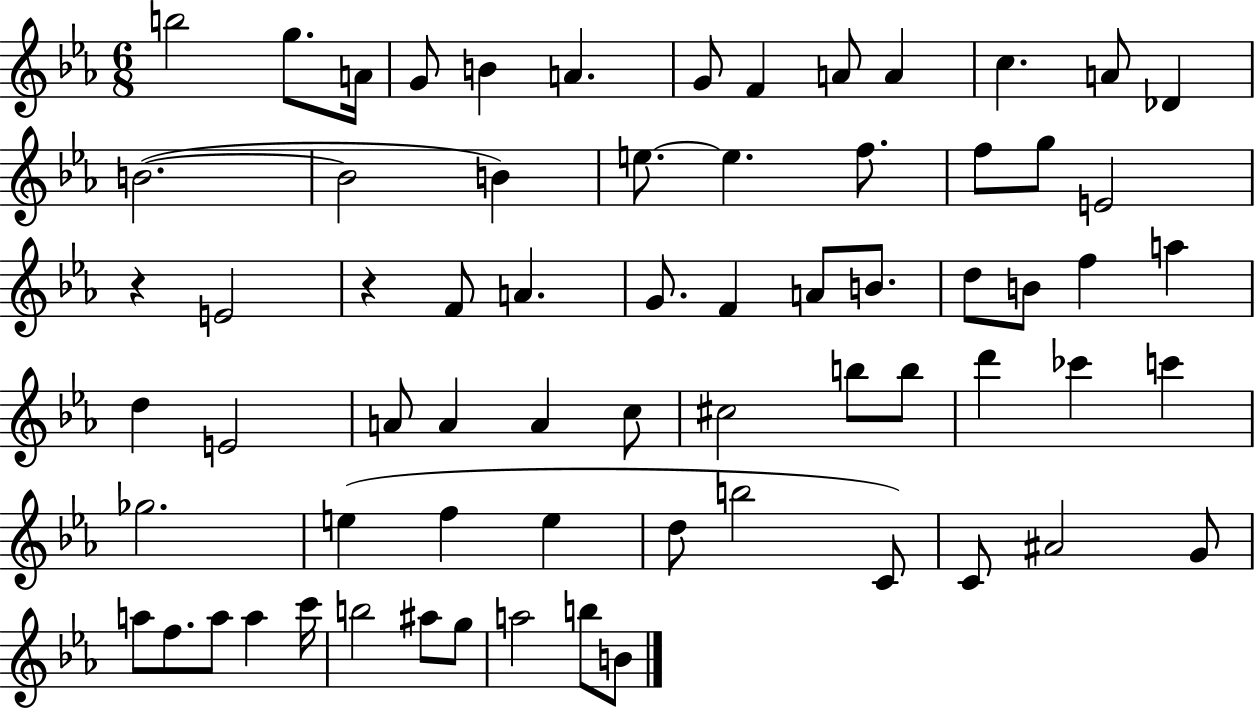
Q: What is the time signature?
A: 6/8